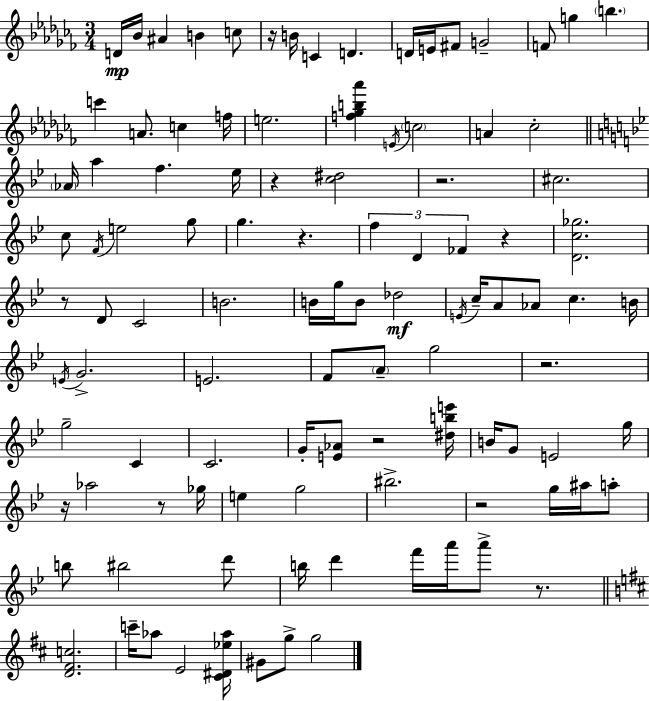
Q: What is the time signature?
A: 3/4